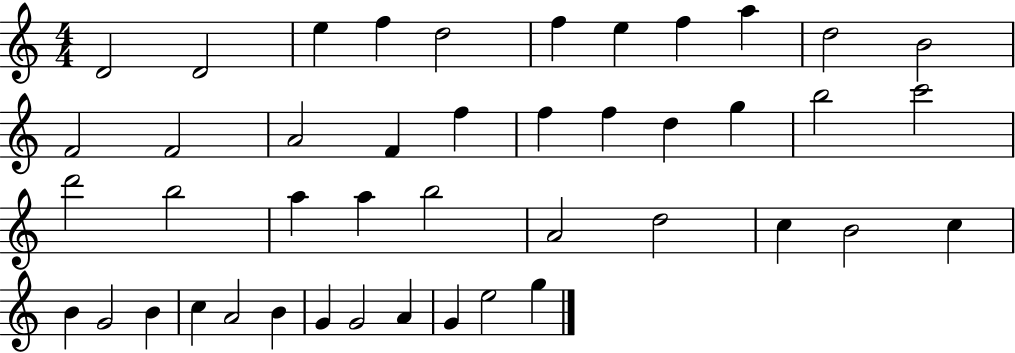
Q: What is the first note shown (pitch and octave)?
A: D4